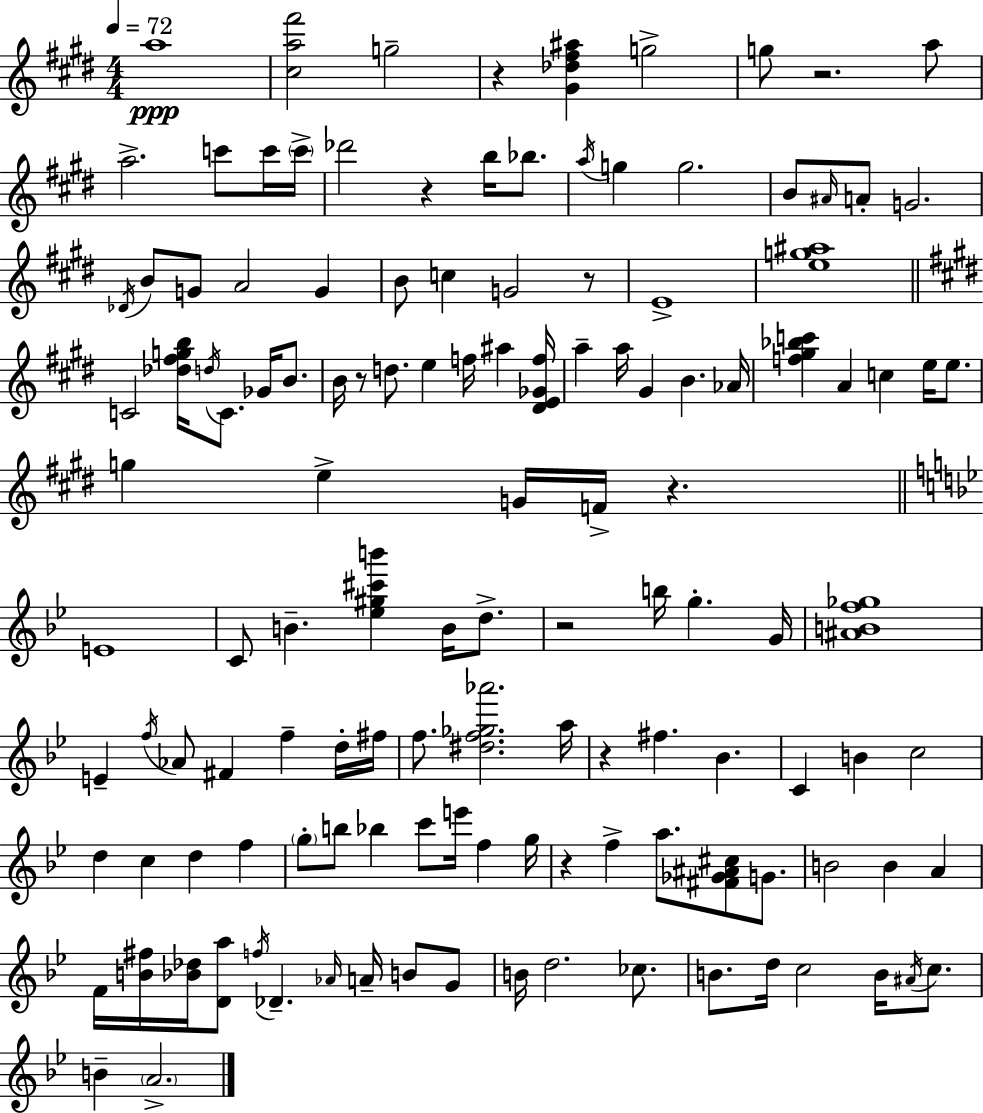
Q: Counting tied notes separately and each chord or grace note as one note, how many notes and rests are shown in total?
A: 130